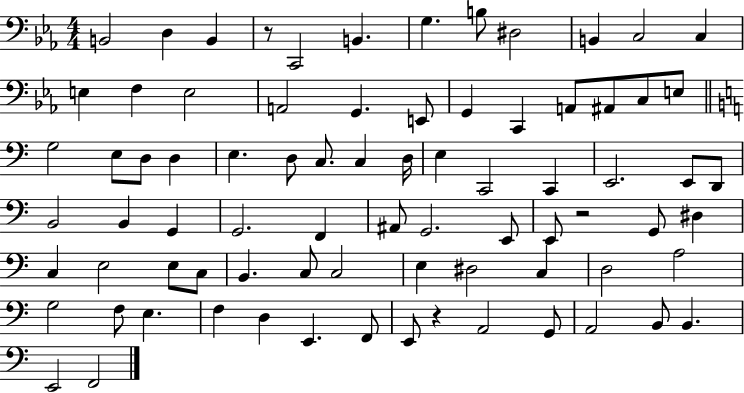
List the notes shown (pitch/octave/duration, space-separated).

B2/h D3/q B2/q R/e C2/h B2/q. G3/q. B3/e D#3/h B2/q C3/h C3/q E3/q F3/q E3/h A2/h G2/q. E2/e G2/q C2/q A2/e A#2/e C3/e E3/e G3/h E3/e D3/e D3/q E3/q. D3/e C3/e. C3/q D3/s E3/q C2/h C2/q E2/h. E2/e D2/e B2/h B2/q G2/q G2/h. F2/q A#2/e G2/h. E2/e E2/e R/h G2/e D#3/q C3/q E3/h E3/e C3/e B2/q. C3/e C3/h E3/q D#3/h C3/q D3/h A3/h G3/h F3/e E3/q. F3/q D3/q E2/q. F2/e E2/e R/q A2/h G2/e A2/h B2/e B2/q. E2/h F2/h